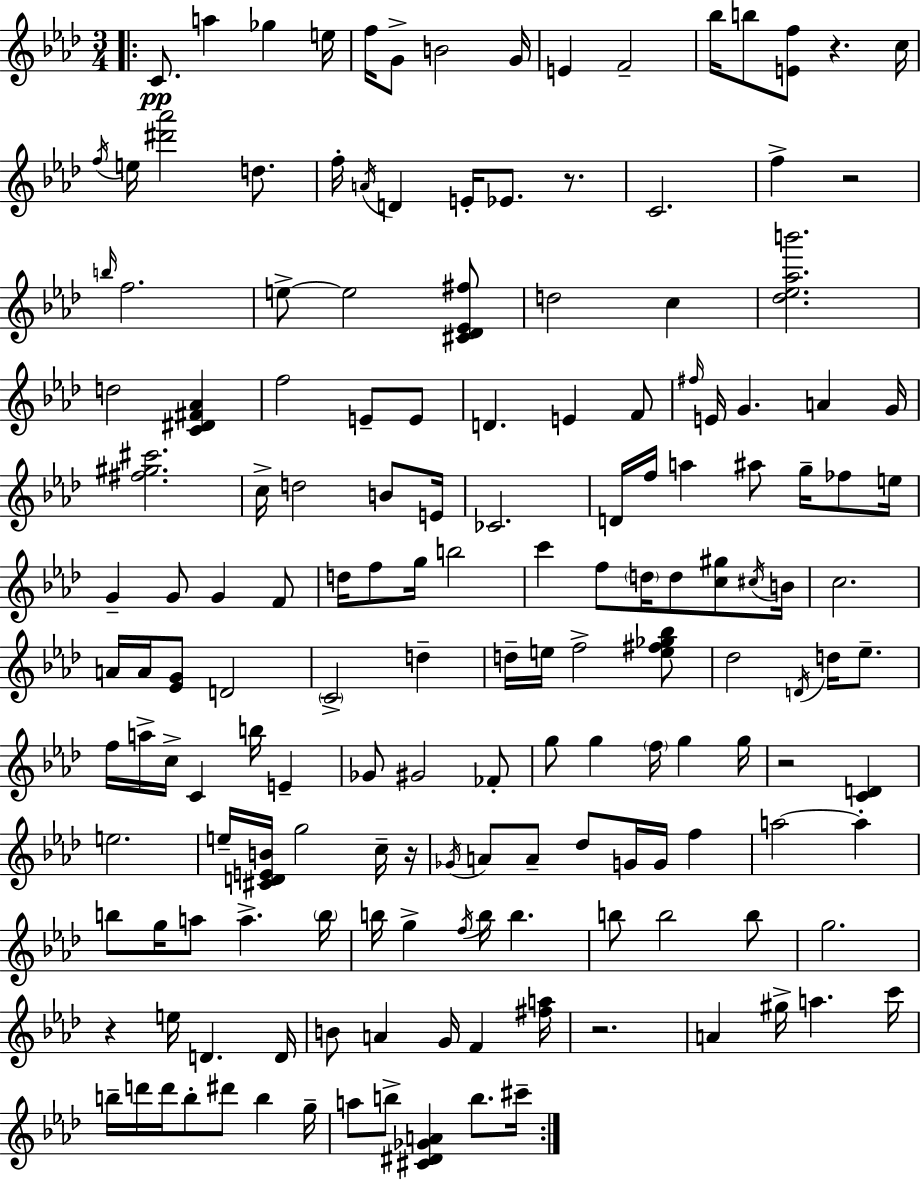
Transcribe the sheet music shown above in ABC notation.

X:1
T:
M:3/4
L:1/8
K:Fm
|: !pp!C3/2 =a2 _g2 =e/2 | f/2 !accent!G =B4 G/2 | =E2 !tenuto!F4 | b/2 =b [=Ef] z3 c/2 |
{/f/2} =e/2 [^d'a']4 =d3/2 | .f/2 {/=A/2} =D2 .=E/2 _E3/2 z3/2 | C6 | !accent!f2 z4 |
{=b/2} f6 | !accent!=e- =e4 [^CD_E^f] | =d4 c2 | [dea=b']6 |
=d4 [C^D^FA]2 | f4 !tenuto!=E =E | =D3 =E2 F | {^f/2} =E/2 G3 =A2 G/2 |
[^f^g^c']6 | !accent!c/2 =d4 =B =E/2 | _C6 | =D/2 f/2 =a2 ^a !tenuto!g/2 _f =e/2 |
!tenuto!G2 G G2 F | =d/2 f g/2 =b4 | c'2 f =d/2 =d [c^g] {/^c/2} =B/2 | c6 |
=A/2 =A/2 [EG] =D4 | !accent!C4 !tenuto!=d2 | !tenuto!=d/2 =e/2 !accent!f4 [=e^f_gb] | d4 {/=D/2} =d/2 !tenuto!e3/2 |
f/2 !accent!=a/2 !accent!c/2 C2 =b/2 !tenuto!=E2 | _G ^G4 ._F | g g2 f/2 g2 g/2 | z4 [C=D]2 |
=e6 | !tenuto!=e/2 [^C=D=E=B]/2 g4 !tenuto!=c/2 z/2 | {/_G/2} =A !tenuto!=A d =G/2 =G/2 f2 | =a4- .=a2 |
=b g/2 =a !accent!=a3 =b/2 | =b/2 !accent!g2 {/f/2} =b/2 =b3 | =b =b4 =b | g6 |
z2 =e/2 =D3 =D/2 | =B =A2 G/2 F2 [^f=a]/2 | z6 | =A2 !accent!^g/2 =a3 c'/2 |
!tenuto!=b/2 =d'/2 =d'/2 .=b ^d' =b2 !tenuto!g/2 | =a !accent!=b [^C^D_G=A]2 =b3/2 !tenuto!^c'/2 :|